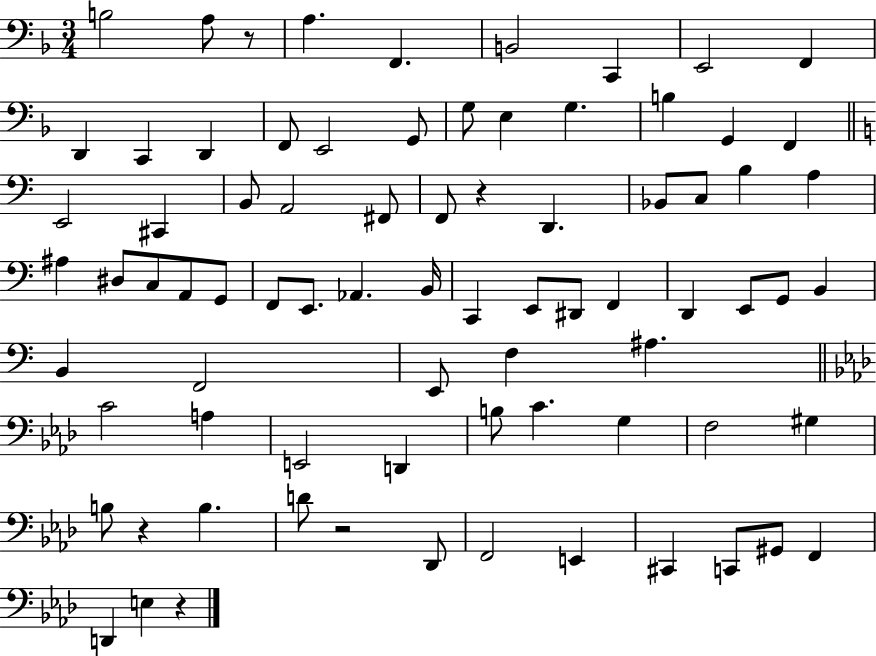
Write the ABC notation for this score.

X:1
T:
M:3/4
L:1/8
K:F clef=bass
=B,4 A, z | A,3 F,,3 | =B,,4 C,,2 | E,,4 F,,2 |
D,,2 C,,2 D,,2 | F,, E,,4 G,, | G, E,2 G,3 | =B,2 G,,2 F,,2 ||
K:C clef=bass
E,,4 ^C,,2 | B,, A,,4 ^F,, | F,, z2 D,,3 | _B,, C, =B,2 A,2 |
^A,2 ^D, C, =A,, G,, | F,, E,,3/2 _A,,3 B,,/2 | C,,2 E,, ^D,, F,,2 | D,,2 E,, G,, B,,2 |
B,,2 F,,4 | E,, F,2 ^A,3 ||
K:Ab clef=bass
C4 =A,2 | =E,,4 =D,,2 | =B, C3 G,2 | F,4 ^G,2 |
=B, z2 =B,3 | =D z4 _D,, | F,,4 =E,,2 | ^C,,2 =C,, ^G,, F,,2 |
=D,,2 =E,2 z2 |]